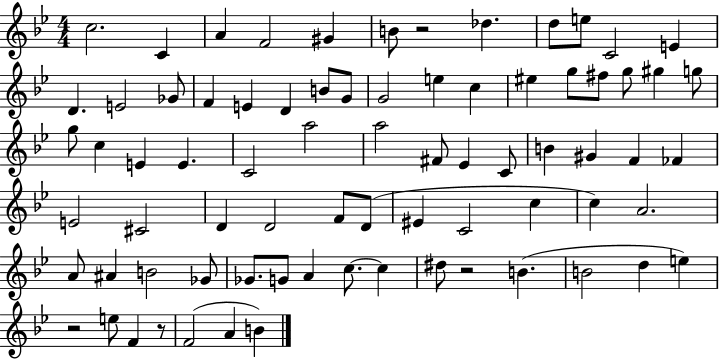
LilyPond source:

{
  \clef treble
  \numericTimeSignature
  \time 4/4
  \key bes \major
  c''2. c'4 | a'4 f'2 gis'4 | b'8 r2 des''4. | d''8 e''8 c'2 e'4 | \break d'4. e'2 ges'8 | f'4 e'4 d'4 b'8 g'8 | g'2 e''4 c''4 | eis''4 g''8 fis''8 g''8 gis''4 g''8 | \break g''8 c''4 e'4 e'4. | c'2 a''2 | a''2 fis'8 ees'4 c'8 | b'4 gis'4 f'4 fes'4 | \break e'2 cis'2 | d'4 d'2 f'8 d'8( | eis'4 c'2 c''4 | c''4) a'2. | \break a'8 ais'4 b'2 ges'8 | ges'8. g'8 a'4 c''8.~ c''4 | dis''8 r2 b'4.( | b'2 d''4 e''4) | \break r2 e''8 f'4 r8 | f'2( a'4 b'4) | \bar "|."
}